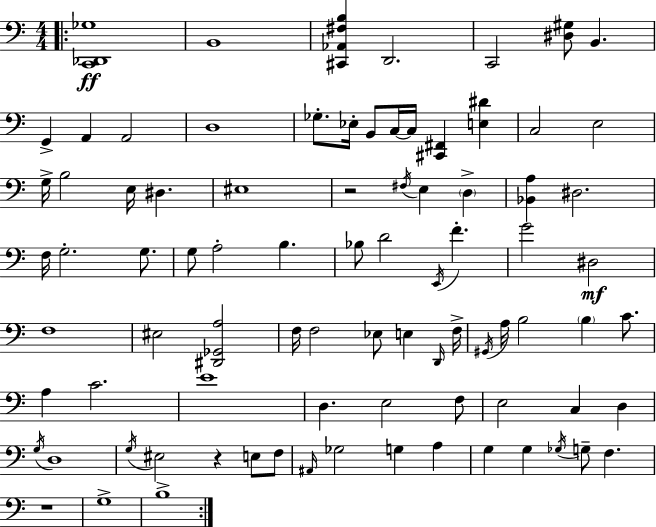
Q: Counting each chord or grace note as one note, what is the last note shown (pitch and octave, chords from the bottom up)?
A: B3